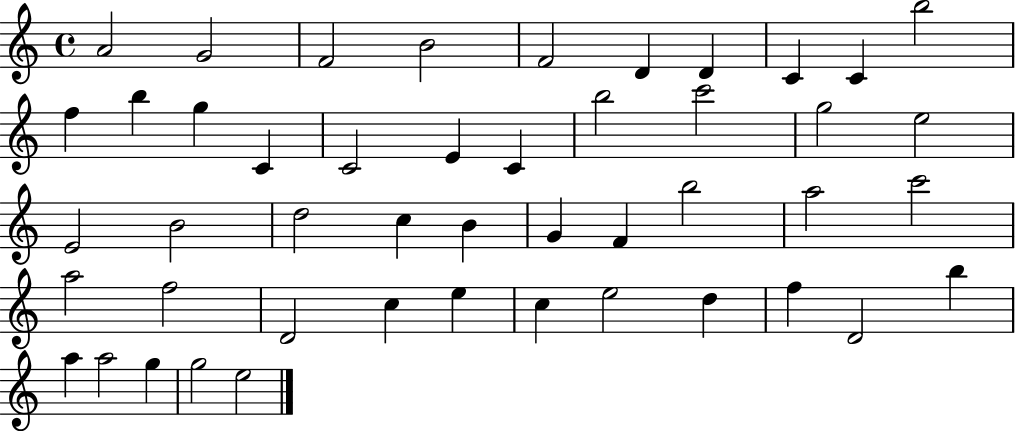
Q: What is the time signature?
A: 4/4